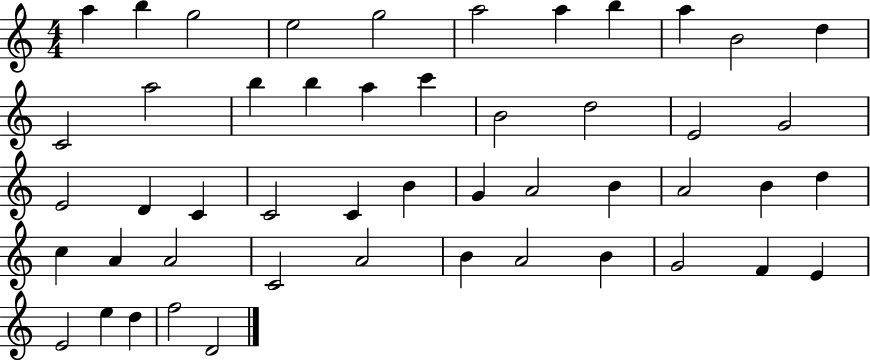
X:1
T:
M:4/4
L:1/8
K:C
a2 b2 g4 | e4 g4 | a4 a2 b2 | a2 B4 d2 |
C4 a4 | b2 b2 a2 c'2 | B4 d4 | E4 G4 |
E4 D2 C2 | C4 C2 B2 | G2 A4 B2 | A4 B2 d2 |
c2 A2 A4 | C4 A4 | B2 A4 B2 | G4 F2 E2 |
E4 e2 d2 | f4 D4 |]